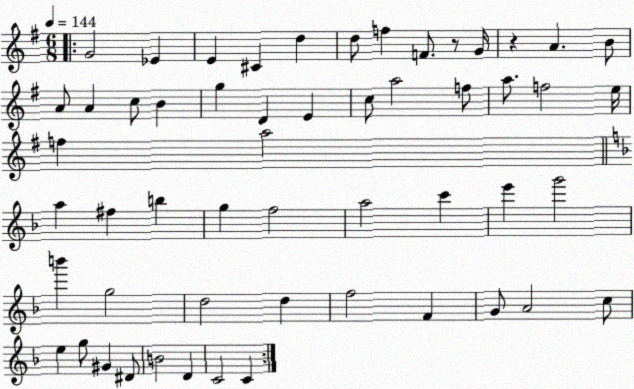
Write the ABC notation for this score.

X:1
T:
M:6/8
L:1/8
Q:1/4=144
K:G
|: G4 _E2 | E2 ^C2 d2 | d =f2 =F3/2 z G/2 | z2 A3 B |
A A2 c B2 | g2 D2 E2 | c a4 =f | a3/2 =f4 e/2 |
=f2 a4 ||
K:Dm
a2 ^f2 =b2 | g2 f4 | a4 c'2 | e'2 g'4 |
=b'2 g4 | d4 d2 | f4 F2 | G A4 c |
e2 g ^G2 ^D | =B4 D2 | C4 C2 :|